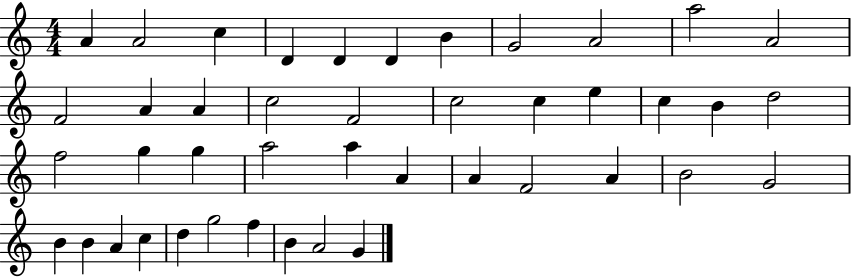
X:1
T:
M:4/4
L:1/8
K:C
A2 A4 c2 | D2 D2 D2 B2 | G4 A4 | a4 A4 |
F4 A2 A2 | c4 F4 | c4 c2 e2 | c2 B2 d4 |
f4 g2 g2 | a4 a2 A2 | A2 F4 A2 | B4 G4 |
B2 B2 A2 c2 | d2 g4 f2 | B2 A4 G2 |]